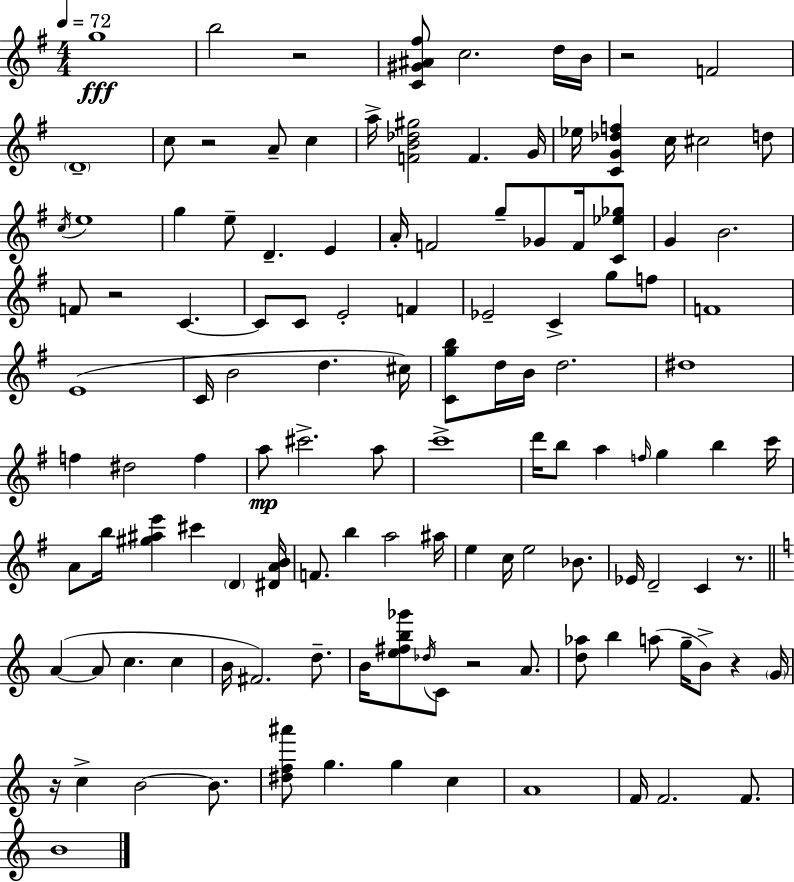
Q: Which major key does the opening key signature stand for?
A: G major